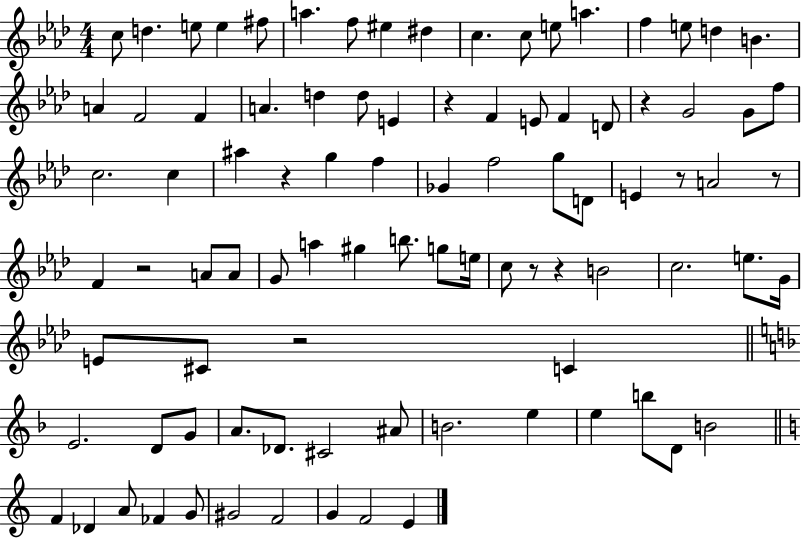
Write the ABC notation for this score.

X:1
T:
M:4/4
L:1/8
K:Ab
c =d3 =e =e2 ^f | =a3 f ^e2 ^d2 | c3 c =e =a3 | f2 =e =d2 =B3 |
=A2 F4 F2 | =A3 =d2 =d =E2 | z2 F2 =E F2 =D | z2 G4 G f |
c6 c2 | ^a2 z2 g2 f2 | _G2 f4 =g =D | =E2 z =A4 z |
F2 z4 =A =A | G =a2 ^g2 =b3/2 =g =e/2 | c z z2 =B4 | c6 =e3/2 G/2 |
=E ^C z4 =C2 ||
K:F
E6 D G | A3/2 _D3/2 ^C4 ^A | =B6 e2 | e2 =b D =B4 ||
K:C
F2 _D2 A _F2 G | ^G4 F4 | G2 F4 E2 |]